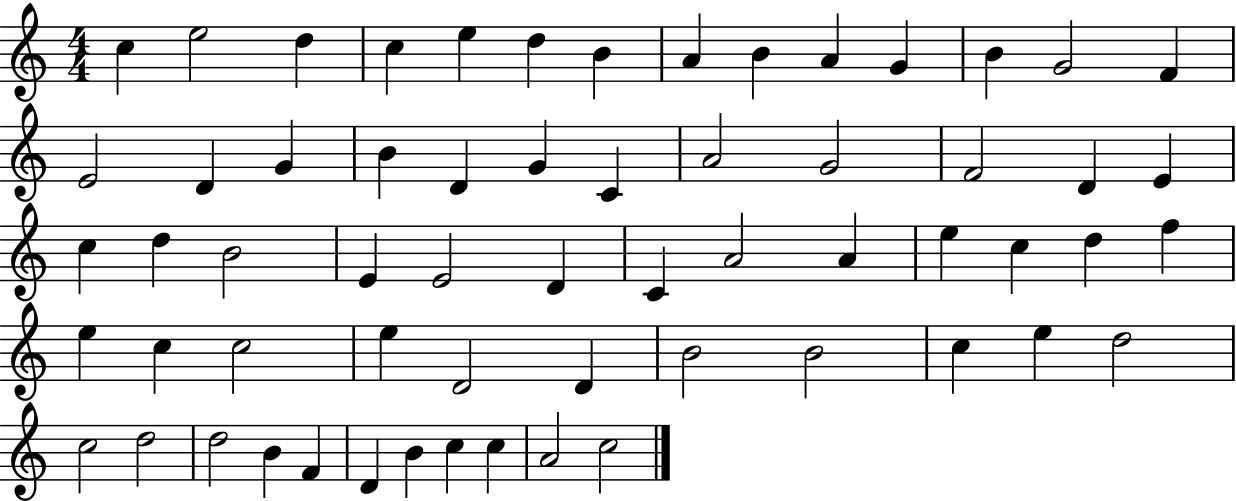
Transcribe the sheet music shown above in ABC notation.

X:1
T:
M:4/4
L:1/8
K:C
c2 e4 d2 | c2 e2 d2 B2 | A2 B2 A2 G2 | B2 G4 F2 |
E4 D2 G2 | B2 D2 G2 C2 | A4 G4 | F4 D2 E2 |
c2 d2 B4 | E2 E4 D2 | C2 A4 A2 | e2 c2 d2 f2 |
e2 c2 c4 | e2 D4 D2 | B4 B4 | c2 e2 d4 |
c4 d4 | d4 B2 F2 | D2 B2 c2 c2 | A4 c4 |]